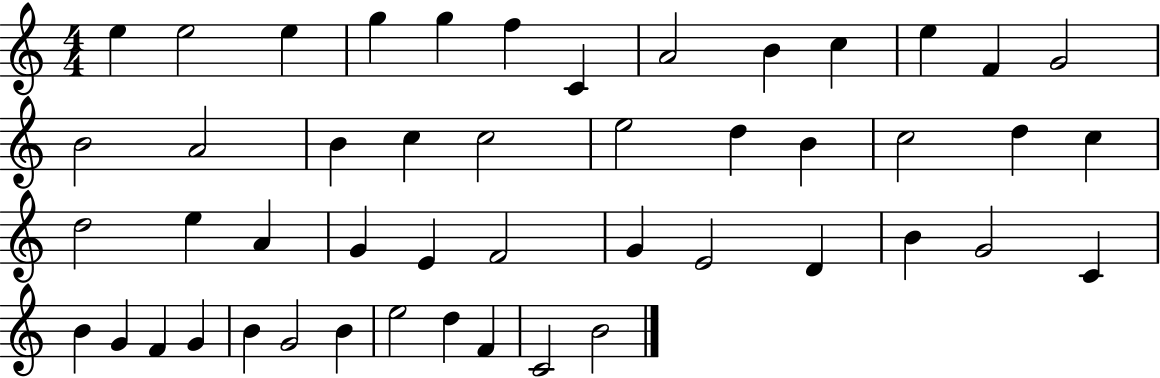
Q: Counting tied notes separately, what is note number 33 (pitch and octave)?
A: D4